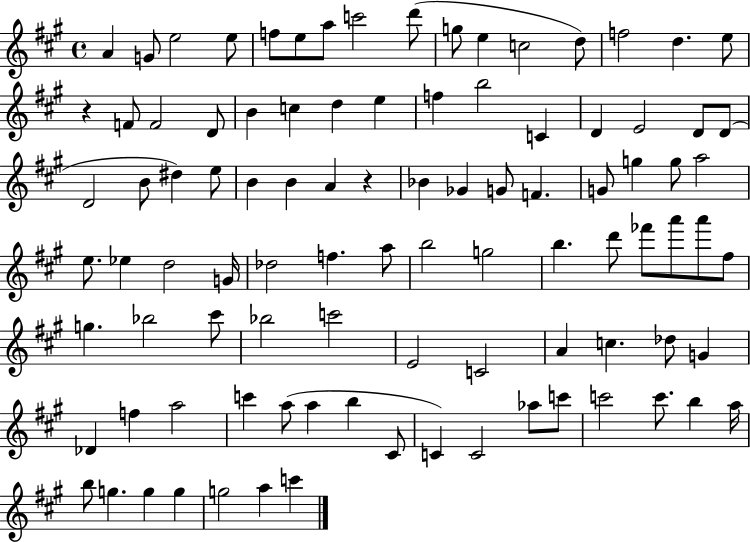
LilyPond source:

{
  \clef treble
  \time 4/4
  \defaultTimeSignature
  \key a \major
  a'4 g'8 e''2 e''8 | f''8 e''8 a''8 c'''2 d'''8( | g''8 e''4 c''2 d''8) | f''2 d''4. e''8 | \break r4 f'8 f'2 d'8 | b'4 c''4 d''4 e''4 | f''4 b''2 c'4 | d'4 e'2 d'8 d'8( | \break d'2 b'8 dis''4) e''8 | b'4 b'4 a'4 r4 | bes'4 ges'4 g'8 f'4. | g'8 g''4 g''8 a''2 | \break e''8. ees''4 d''2 g'16 | des''2 f''4. a''8 | b''2 g''2 | b''4. d'''8 fes'''8 a'''8 a'''8 fis''8 | \break g''4. bes''2 cis'''8 | bes''2 c'''2 | e'2 c'2 | a'4 c''4. des''8 g'4 | \break des'4 f''4 a''2 | c'''4 a''8( a''4 b''4 cis'8 | c'4) c'2 aes''8 c'''8 | c'''2 c'''8. b''4 a''16 | \break b''8 g''4. g''4 g''4 | g''2 a''4 c'''4 | \bar "|."
}